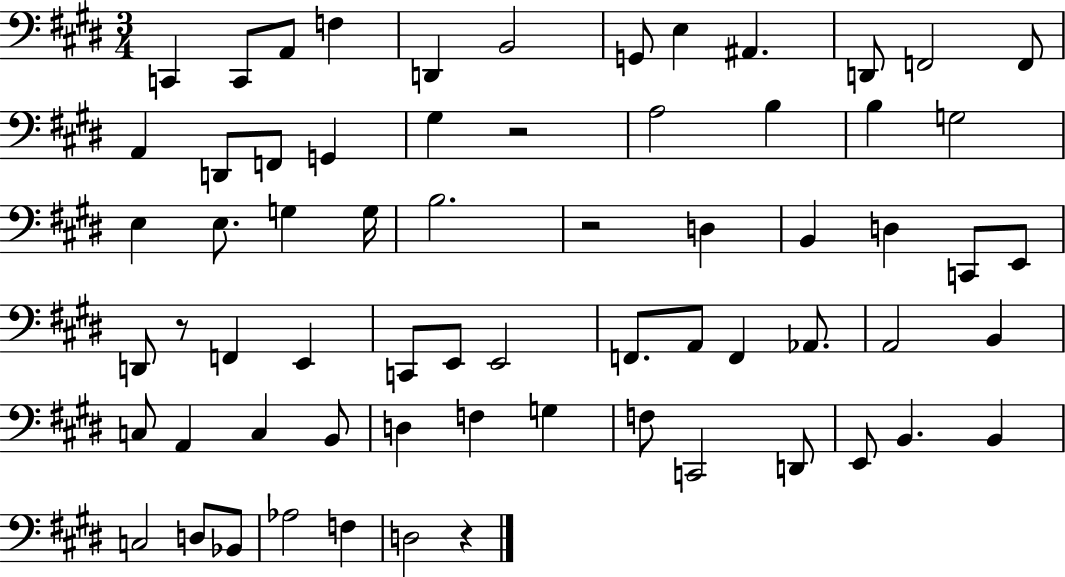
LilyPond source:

{
  \clef bass
  \numericTimeSignature
  \time 3/4
  \key e \major
  c,4 c,8 a,8 f4 | d,4 b,2 | g,8 e4 ais,4. | d,8 f,2 f,8 | \break a,4 d,8 f,8 g,4 | gis4 r2 | a2 b4 | b4 g2 | \break e4 e8. g4 g16 | b2. | r2 d4 | b,4 d4 c,8 e,8 | \break d,8 r8 f,4 e,4 | c,8 e,8 e,2 | f,8. a,8 f,4 aes,8. | a,2 b,4 | \break c8 a,4 c4 b,8 | d4 f4 g4 | f8 c,2 d,8 | e,8 b,4. b,4 | \break c2 d8 bes,8 | aes2 f4 | d2 r4 | \bar "|."
}